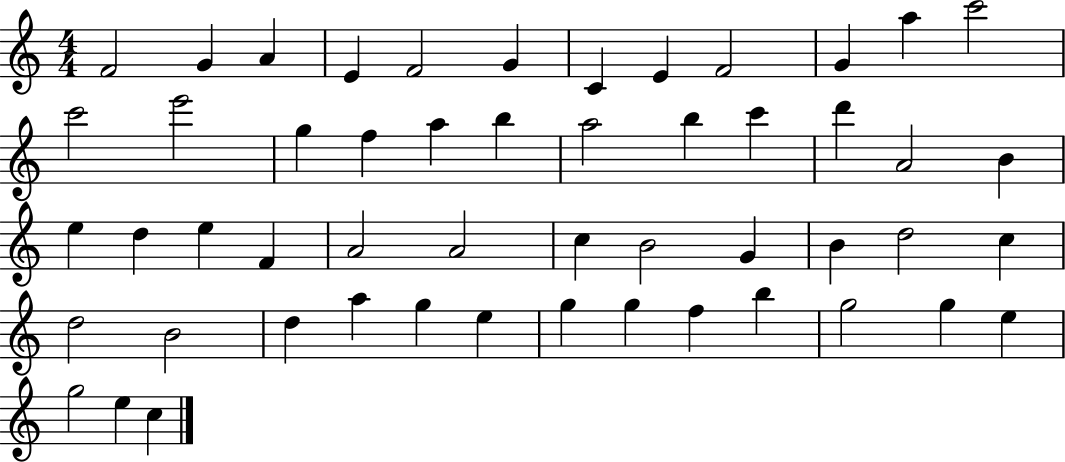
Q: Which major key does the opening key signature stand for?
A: C major